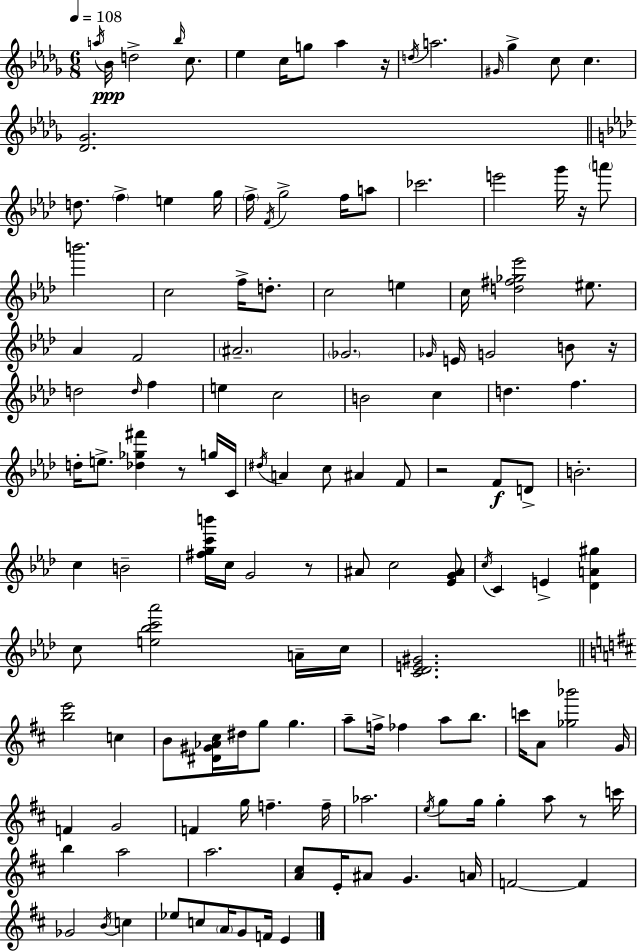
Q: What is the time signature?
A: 6/8